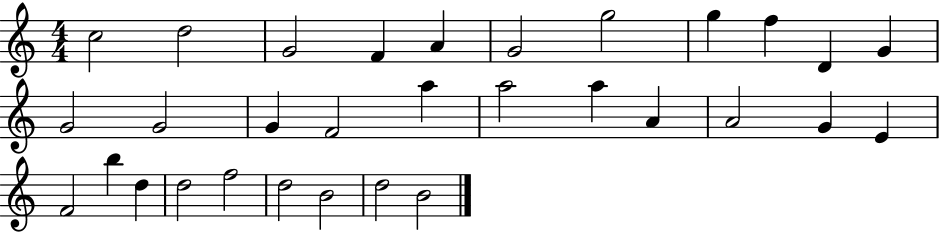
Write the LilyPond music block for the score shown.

{
  \clef treble
  \numericTimeSignature
  \time 4/4
  \key c \major
  c''2 d''2 | g'2 f'4 a'4 | g'2 g''2 | g''4 f''4 d'4 g'4 | \break g'2 g'2 | g'4 f'2 a''4 | a''2 a''4 a'4 | a'2 g'4 e'4 | \break f'2 b''4 d''4 | d''2 f''2 | d''2 b'2 | d''2 b'2 | \break \bar "|."
}